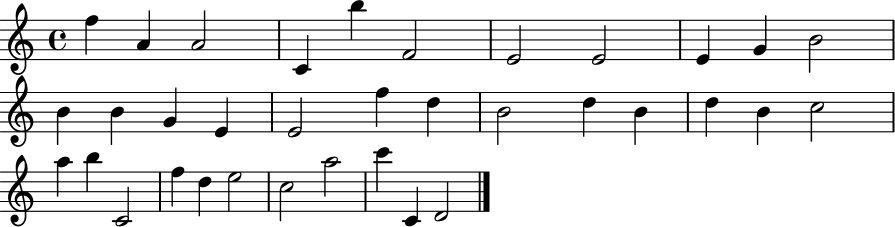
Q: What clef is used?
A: treble